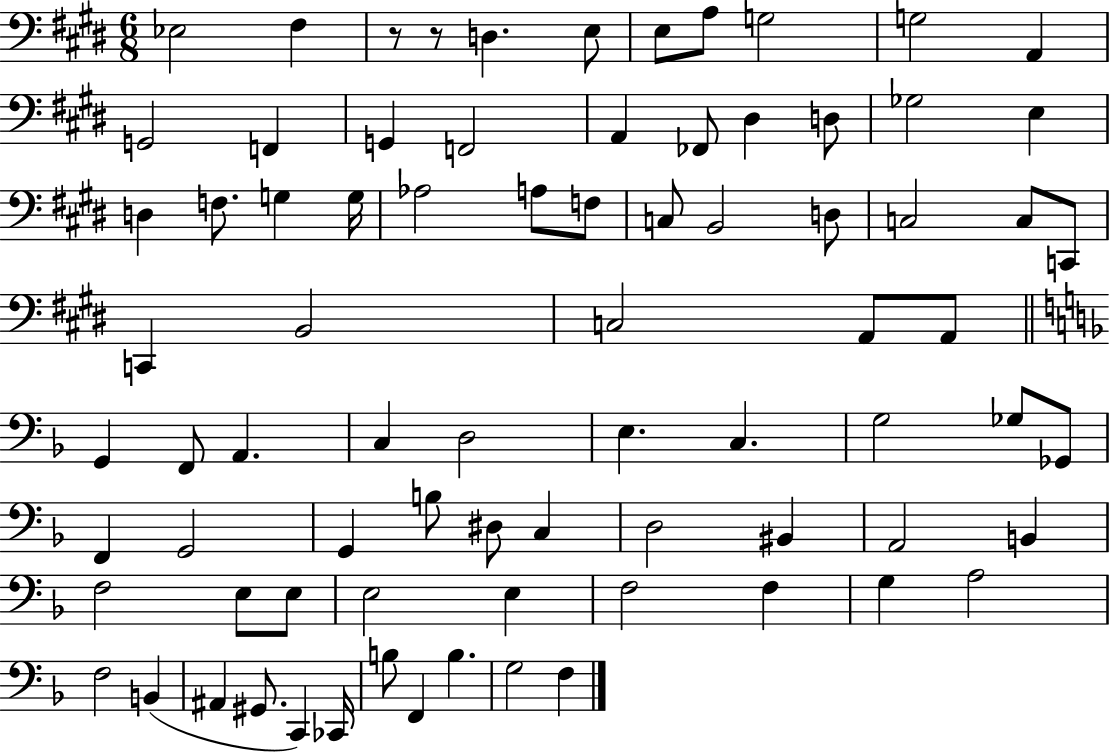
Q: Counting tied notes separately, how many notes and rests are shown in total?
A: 79